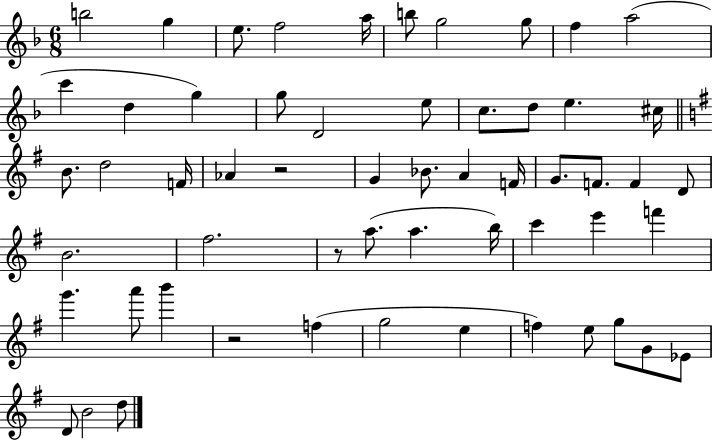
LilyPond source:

{
  \clef treble
  \numericTimeSignature
  \time 6/8
  \key f \major
  b''2 g''4 | e''8. f''2 a''16 | b''8 g''2 g''8 | f''4 a''2( | \break c'''4 d''4 g''4) | g''8 d'2 e''8 | c''8. d''8 e''4. cis''16 | \bar "||" \break \key g \major b'8. d''2 f'16 | aes'4 r2 | g'4 bes'8. a'4 f'16 | g'8. f'8. f'4 d'8 | \break b'2. | fis''2. | r8 a''8.( a''4. b''16) | c'''4 e'''4 f'''4 | \break g'''4. a'''8 b'''4 | r2 f''4( | g''2 e''4 | f''4) e''8 g''8 g'8 ees'8 | \break d'8 b'2 d''8 | \bar "|."
}